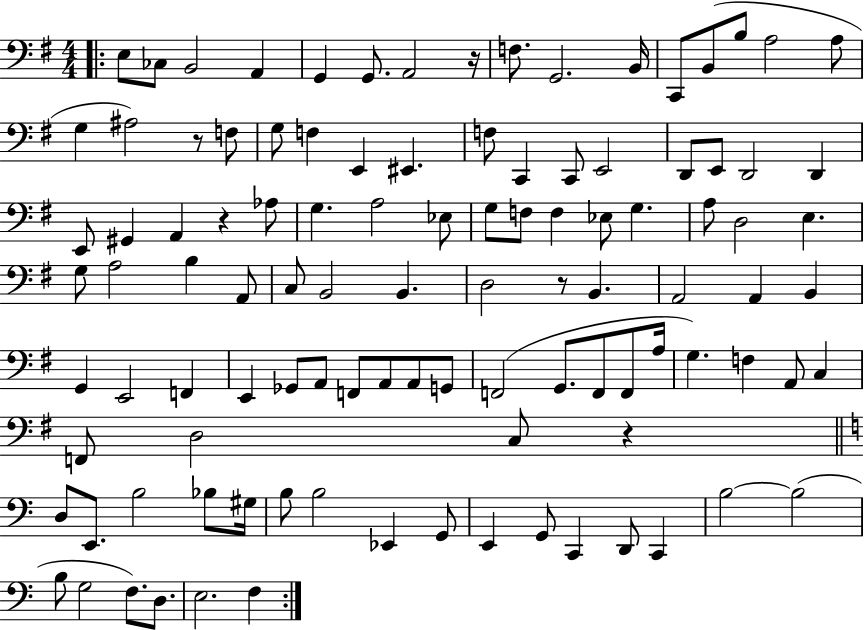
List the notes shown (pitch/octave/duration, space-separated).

E3/e Cb3/e B2/h A2/q G2/q G2/e. A2/h R/s F3/e. G2/h. B2/s C2/e B2/e B3/e A3/h A3/e G3/q A#3/h R/e F3/e G3/e F3/q E2/q E#2/q. F3/e C2/q C2/e E2/h D2/e E2/e D2/h D2/q E2/e G#2/q A2/q R/q Ab3/e G3/q. A3/h Eb3/e G3/e F3/e F3/q Eb3/e G3/q. A3/e D3/h E3/q. G3/e A3/h B3/q A2/e C3/e B2/h B2/q. D3/h R/e B2/q. A2/h A2/q B2/q G2/q E2/h F2/q E2/q Gb2/e A2/e F2/e A2/e A2/e G2/e F2/h G2/e. F2/e F2/e A3/s G3/q. F3/q A2/e C3/q F2/e D3/h C3/e R/q D3/e E2/e. B3/h Bb3/e G#3/s B3/e B3/h Eb2/q G2/e E2/q G2/e C2/q D2/e C2/q B3/h B3/h B3/e G3/h F3/e. D3/e. E3/h. F3/q